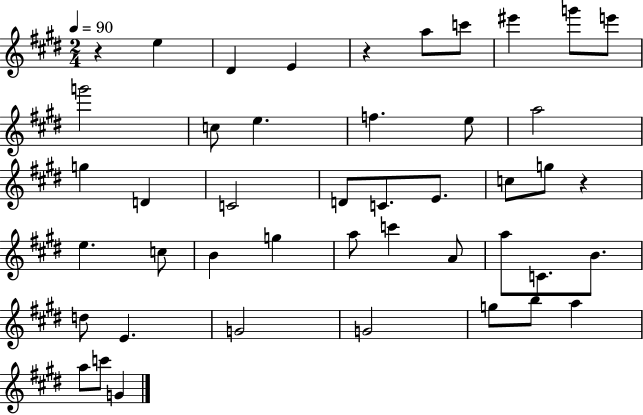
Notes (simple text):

R/q E5/q D#4/q E4/q R/q A5/e C6/e E#6/q G6/e E6/e G6/h C5/e E5/q. F5/q. E5/e A5/h G5/q D4/q C4/h D4/e C4/e. E4/e. C5/e G5/e R/q E5/q. C5/e B4/q G5/q A5/e C6/q A4/e A5/e C4/e. B4/e. D5/e E4/q. G4/h G4/h G5/e B5/e A5/q A5/e C6/e G4/q